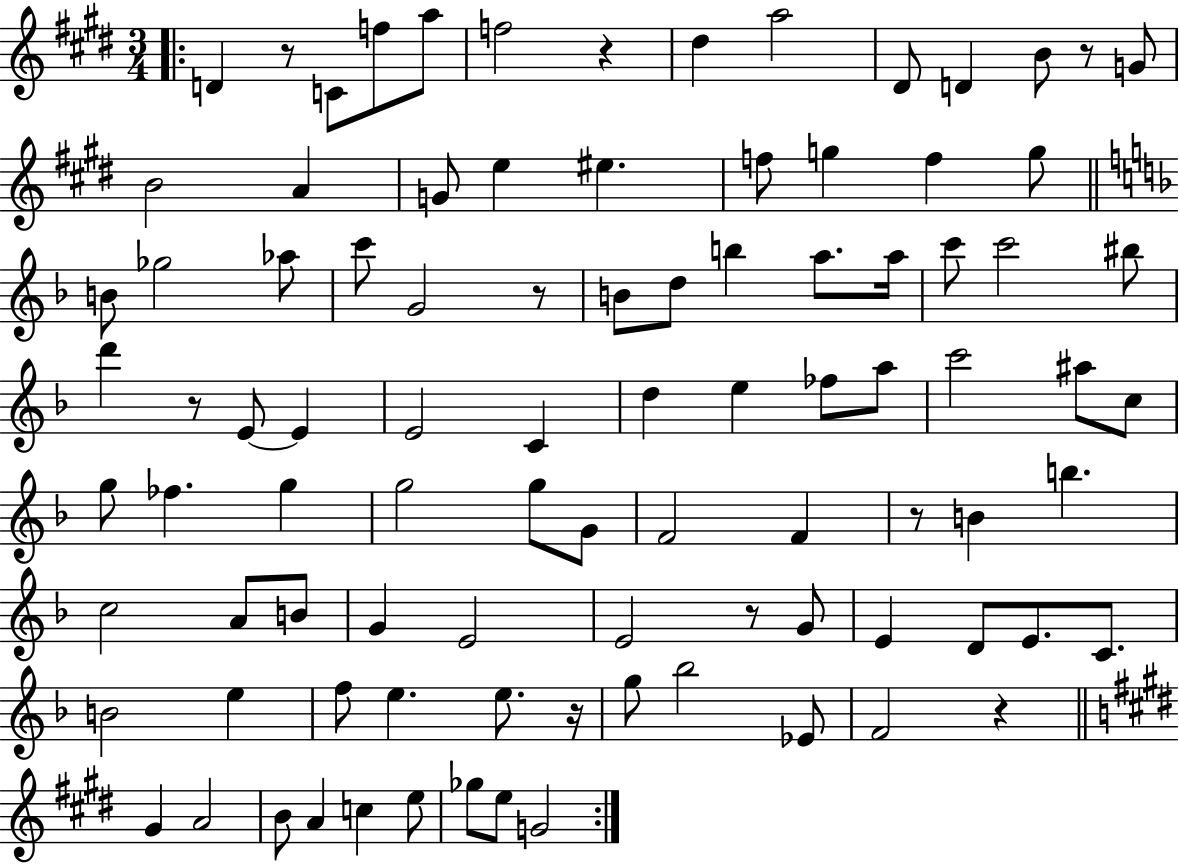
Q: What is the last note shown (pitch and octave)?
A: G4